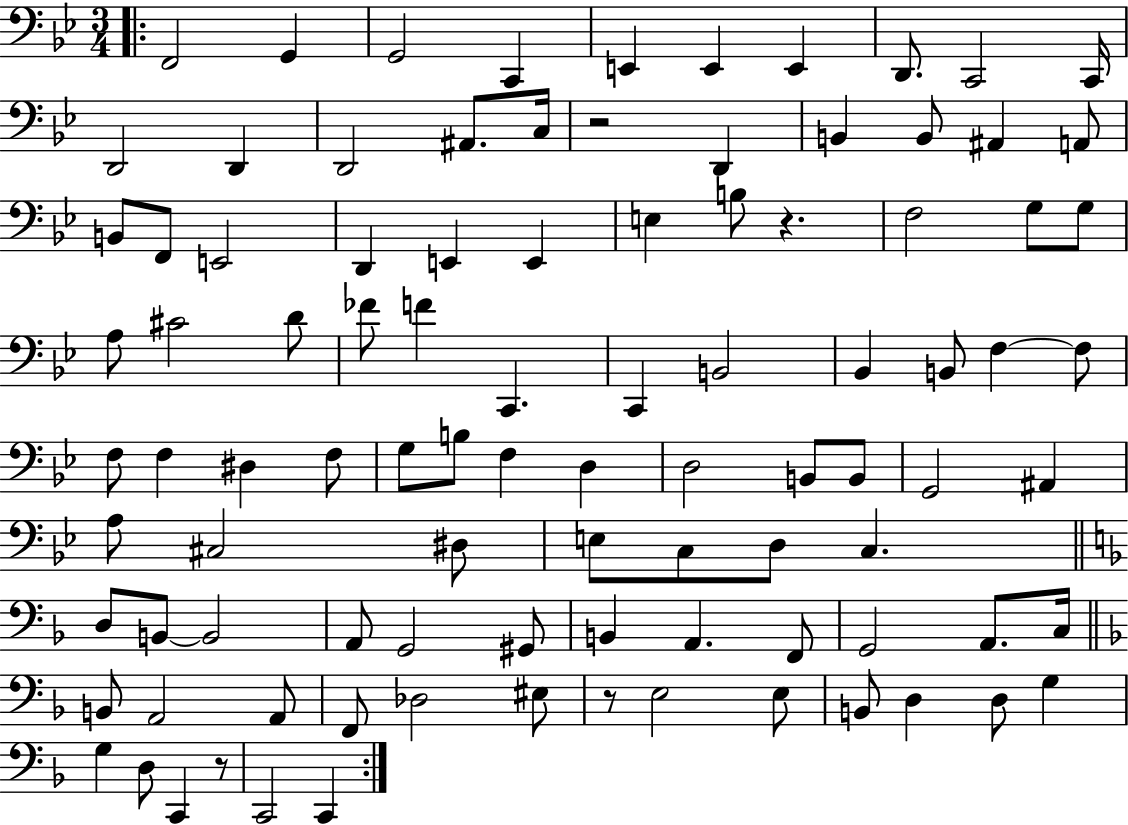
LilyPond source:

{
  \clef bass
  \numericTimeSignature
  \time 3/4
  \key bes \major
  \repeat volta 2 { \bar ".|:" f,2 g,4 | g,2 c,4 | e,4 e,4 e,4 | d,8. c,2 c,16 | \break d,2 d,4 | d,2 ais,8. c16 | r2 d,4 | b,4 b,8 ais,4 a,8 | \break b,8 f,8 e,2 | d,4 e,4 e,4 | e4 b8 r4. | f2 g8 g8 | \break a8 cis'2 d'8 | fes'8 f'4 c,4. | c,4 b,2 | bes,4 b,8 f4~ f8 | \break f8 f4 dis4 f8 | g8 b8 f4 d4 | d2 b,8 b,8 | g,2 ais,4 | \break a8 cis2 dis8 | e8 c8 d8 c4. | \bar "||" \break \key f \major d8 b,8~ b,2 | a,8 g,2 gis,8 | b,4 a,4. f,8 | g,2 a,8. c16 | \break \bar "||" \break \key f \major b,8 a,2 a,8 | f,8 des2 eis8 | r8 e2 e8 | b,8 d4 d8 g4 | \break g4 d8 c,4 r8 | c,2 c,4 | }
}